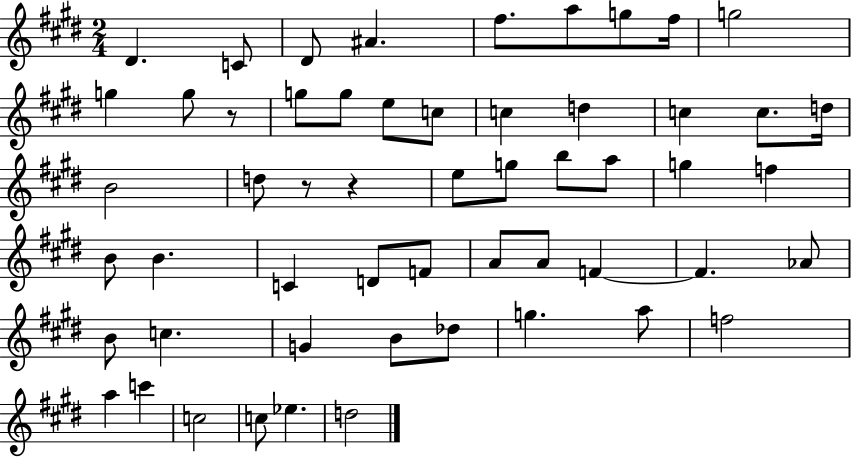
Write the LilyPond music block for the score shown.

{
  \clef treble
  \numericTimeSignature
  \time 2/4
  \key e \major
  dis'4. c'8 | dis'8 ais'4. | fis''8. a''8 g''8 fis''16 | g''2 | \break g''4 g''8 r8 | g''8 g''8 e''8 c''8 | c''4 d''4 | c''4 c''8. d''16 | \break b'2 | d''8 r8 r4 | e''8 g''8 b''8 a''8 | g''4 f''4 | \break b'8 b'4. | c'4 d'8 f'8 | a'8 a'8 f'4~ | f'4. aes'8 | \break b'8 c''4. | g'4 b'8 des''8 | g''4. a''8 | f''2 | \break a''4 c'''4 | c''2 | c''8 ees''4. | d''2 | \break \bar "|."
}